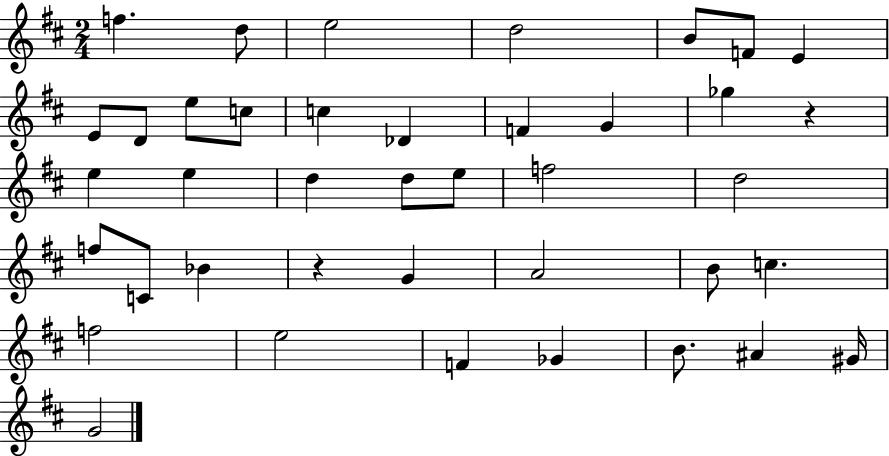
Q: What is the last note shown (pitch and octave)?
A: G4